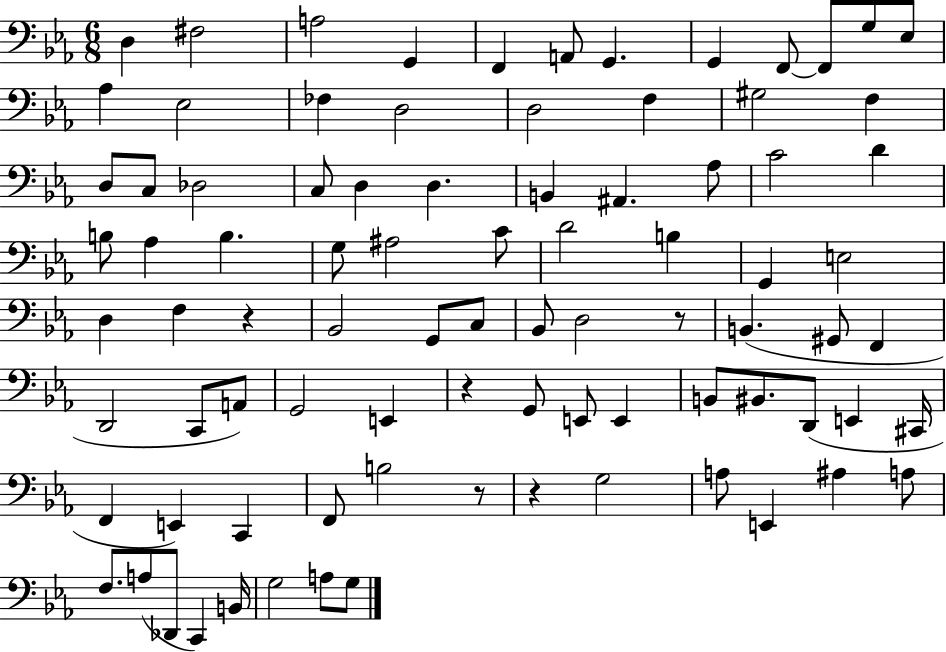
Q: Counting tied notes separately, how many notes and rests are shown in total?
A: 87